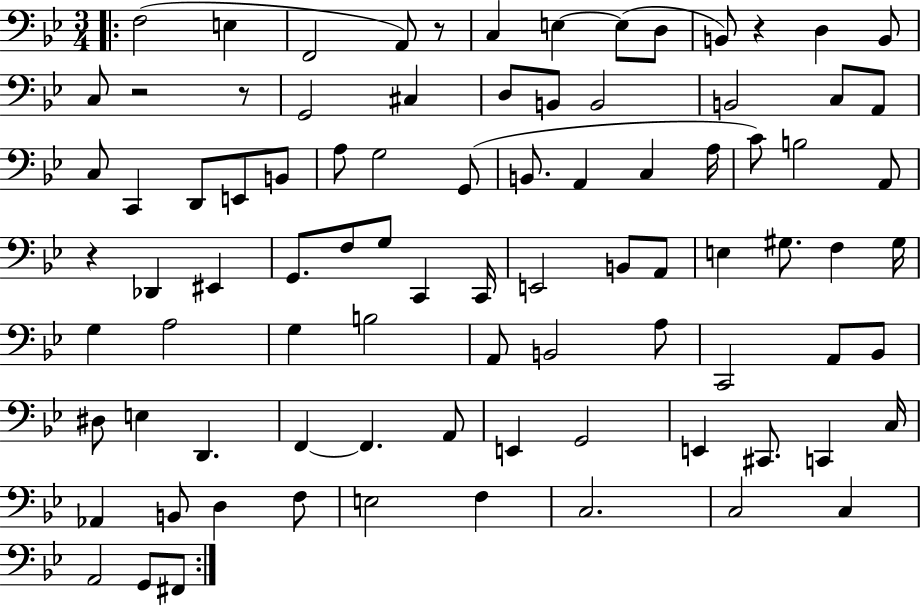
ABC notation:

X:1
T:
M:3/4
L:1/8
K:Bb clef=bass
|: (F,4 =E,2 | F,,4 A,,) z | C,2 =E,2- (=E, D, | =B,,) z2 D,2 =B,, |
C, z4 z | G,,4 ^C,2 | D, =B,, =B,,4 | =B,,4 C, A,, |
C, C,,2 D,, =E,, =B,, | A, G,4 (G,, | =B,,3/2 A,,2 C,2 A,/2 | C) =B,4 A,, |
z2 _D,,2 ^E,,2 | G,,3/2 F, G, C,,2 C,,/2 | =E,,4 =B,, A,, | =E,2 ^G,3/2 F,2 ^G,/2 |
G,2 A,4 | G,2 =B,4 | A,, =B,,4 A, | C,,4 A,, B,, |
^D, =E,2 =D,,3 | F,,2- F,,3 A,, | =E,,2 G,,4 | =E,,2 ^C,,3/2 =C,,2 =C,/2 |
_A,,2 =B,, D,2 F, | =E,4 F,2 | C,6 | C,4 C,2 |
A,,4 G,, ^F,, :|